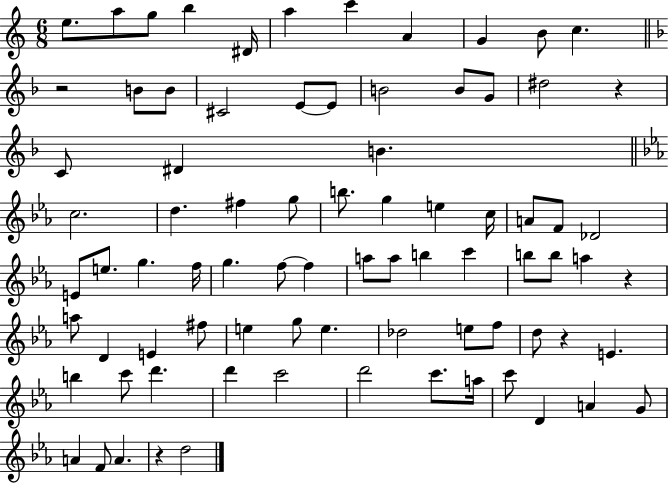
{
  \clef treble
  \numericTimeSignature
  \time 6/8
  \key c \major
  e''8. a''8 g''8 b''4 dis'16 | a''4 c'''4 a'4 | g'4 b'8 c''4. | \bar "||" \break \key f \major r2 b'8 b'8 | cis'2 e'8~ e'8 | b'2 b'8 g'8 | dis''2 r4 | \break c'8 dis'4 b'4. | \bar "||" \break \key c \minor c''2. | d''4. fis''4 g''8 | b''8. g''4 e''4 c''16 | a'8 f'8 des'2 | \break e'8 e''8. g''4. f''16 | g''4. f''8~ f''4 | a''8 a''8 b''4 c'''4 | b''8 b''8 a''4 r4 | \break a''8 d'4 e'4 fis''8 | e''4 g''8 e''4. | des''2 e''8 f''8 | d''8 r4 e'4. | \break b''4 c'''8 d'''4. | d'''4 c'''2 | d'''2 c'''8. a''16 | c'''8 d'4 a'4 g'8 | \break a'4 f'8 a'4. | r4 d''2 | \bar "|."
}